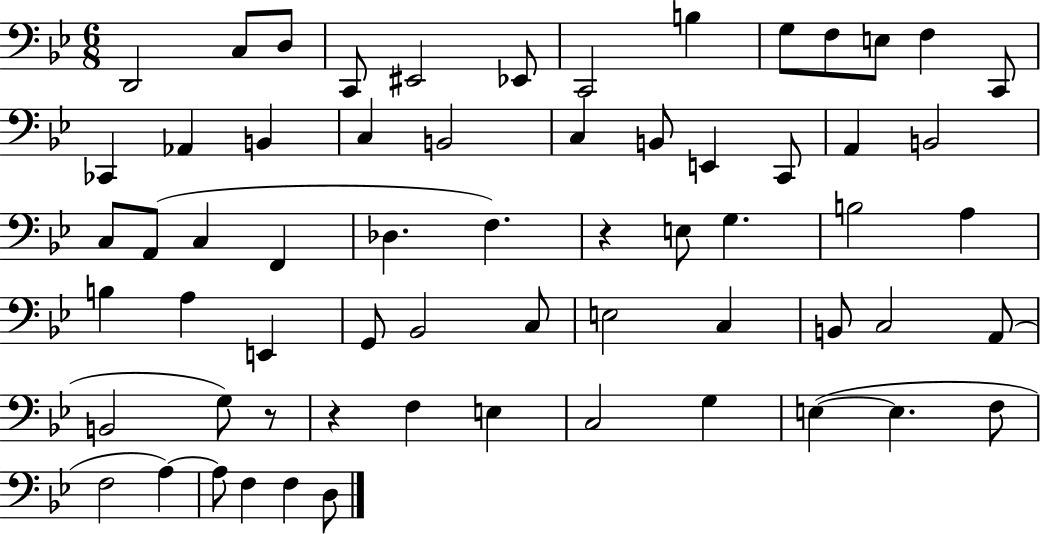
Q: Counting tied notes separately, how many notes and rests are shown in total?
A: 63